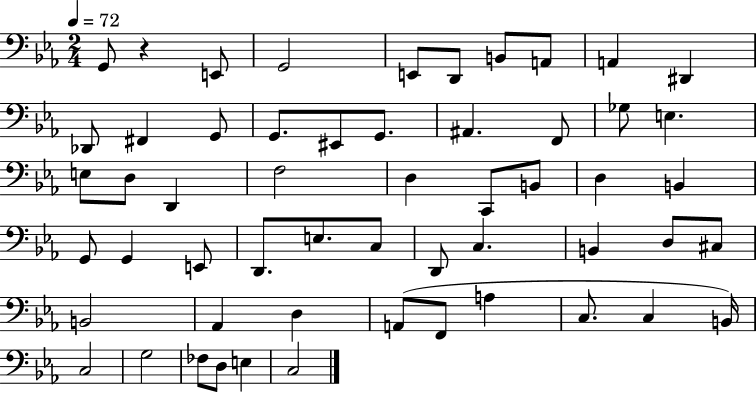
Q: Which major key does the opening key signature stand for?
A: Eb major